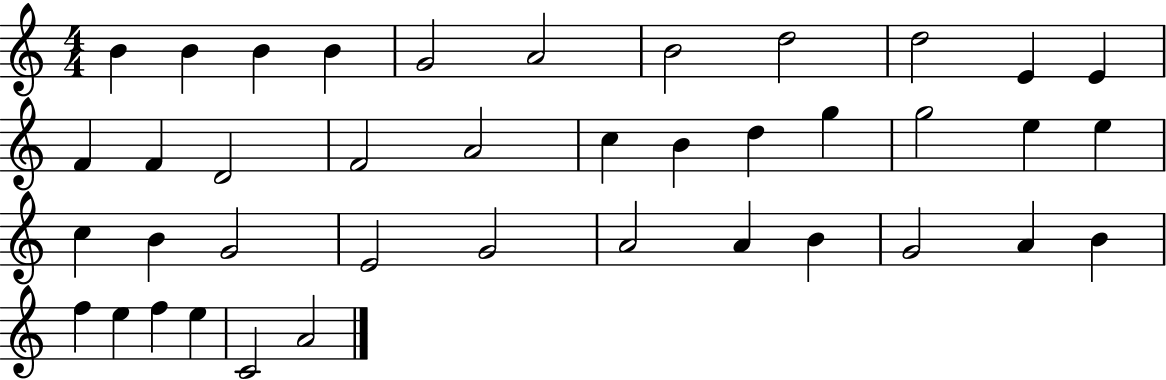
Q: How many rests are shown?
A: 0